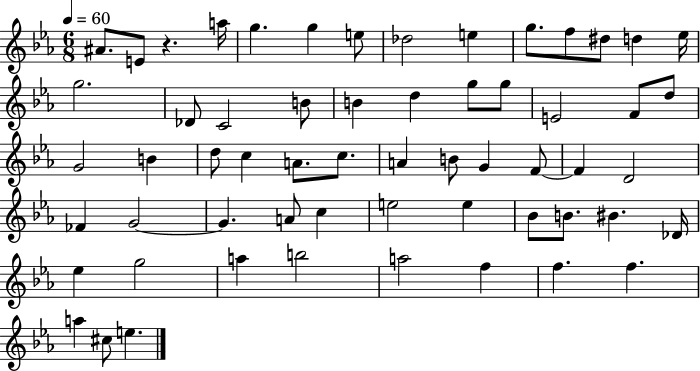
{
  \clef treble
  \numericTimeSignature
  \time 6/8
  \key ees \major
  \tempo 4 = 60
  ais'8. e'8 r4. a''16 | g''4. g''4 e''8 | des''2 e''4 | g''8. f''8 dis''8 d''4 ees''16 | \break g''2. | des'8 c'2 b'8 | b'4 d''4 g''8 g''8 | e'2 f'8 d''8 | \break g'2 b'4 | d''8 c''4 a'8. c''8. | a'4 b'8 g'4 f'8~ | f'4 d'2 | \break fes'4 g'2~ | g'4. a'8 c''4 | e''2 e''4 | bes'8 b'8. bis'4. des'16 | \break ees''4 g''2 | a''4 b''2 | a''2 f''4 | f''4. f''4. | \break a''4 cis''8 e''4. | \bar "|."
}